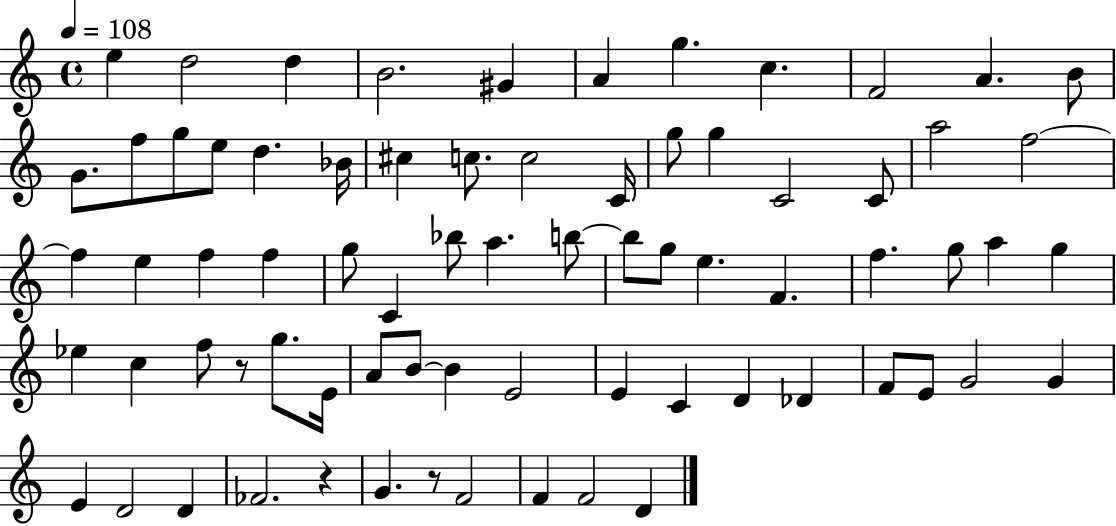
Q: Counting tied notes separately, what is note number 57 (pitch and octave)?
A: Db4